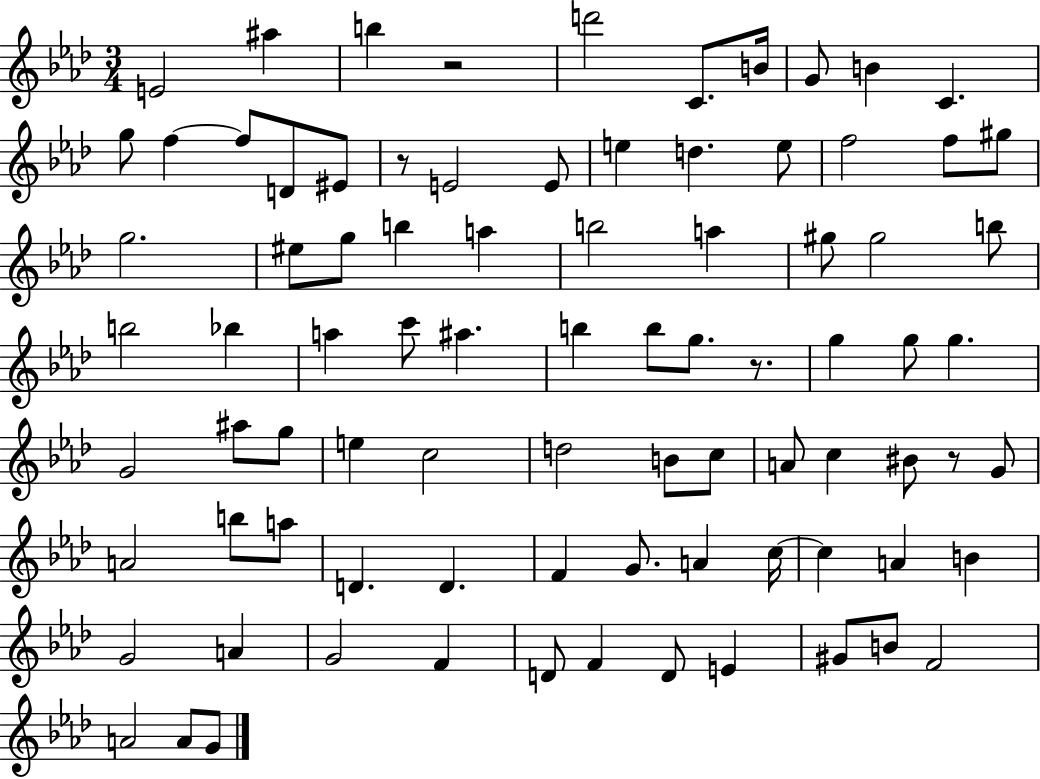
X:1
T:
M:3/4
L:1/8
K:Ab
=E4 ^a2 | =b2 z4 | =d'4 C3/2 =B/2 | G =B2 C3 |
g f2- f =D ^E | z =E4 =E | =e2 =d3 =e | f4 f ^g |
g6 | ^e g =b2 =a2 | =b4 =a2 | ^g ^g4 =b |
=b4 _b2 | =a2 c' ^a3 | =b2 =b g3/2 z3/2 | g2 g g3 |
G4 ^a g | =e2 c4 | =d4 =B c | =A c2 ^B z G |
=A4 =b =a | =D3 =D3 | F2 G3/2 =A2 c/2- | c2 =A2 =B2 |
G4 =A2 | G4 F2 | =D F2 =D =E2 | ^G =B F4 |
=A4 =A G |]